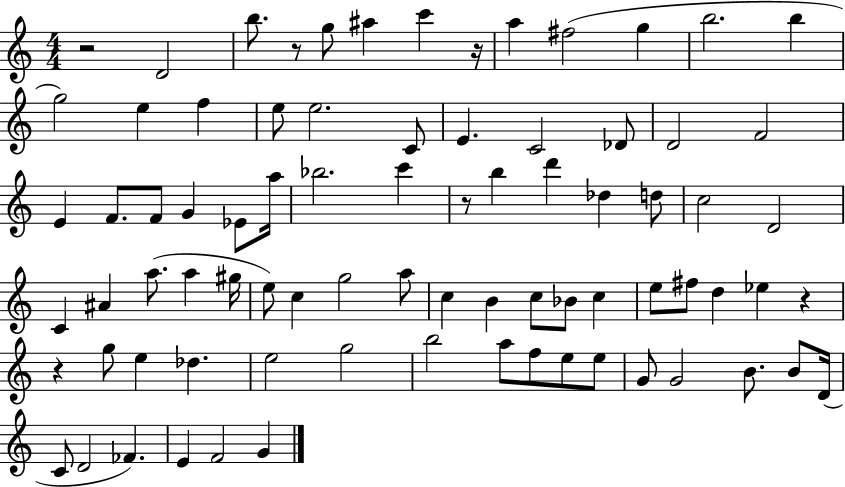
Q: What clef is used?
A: treble